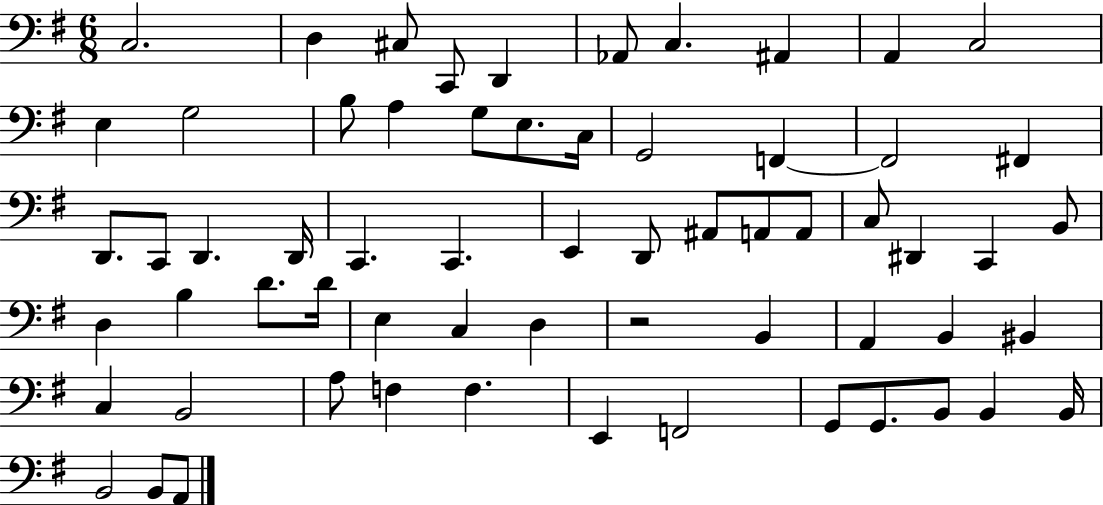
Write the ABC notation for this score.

X:1
T:
M:6/8
L:1/8
K:G clef=bass
C,6 | D,2 ^C, =C,, D,,2 | _A,, C,3 ^A,,2 | A,,2 C,4 |
E,2 G,4 | B, A,2 G, E,3/2 C,/2 | G,,4 =F,,2- | =F,,4 ^F,,2 |
D,,3/2 C,, D,,3 D,,/2 | C,,3 C,,3 | E,,2 D,, ^A,, =A,, =A,, | C, ^D,,2 C,,2 B,, |
D,2 B,2 D3/2 D/2 | E,2 C,2 D,2 | z4 B,,2 | A,,2 B,,2 ^B,,2 |
C,2 B,,4 | A, =F,2 =F,3 | E,,2 =F,,4 | G,, G,,3/2 B,, B,,2 B,,/2 |
B,,4 B,, A,, |]